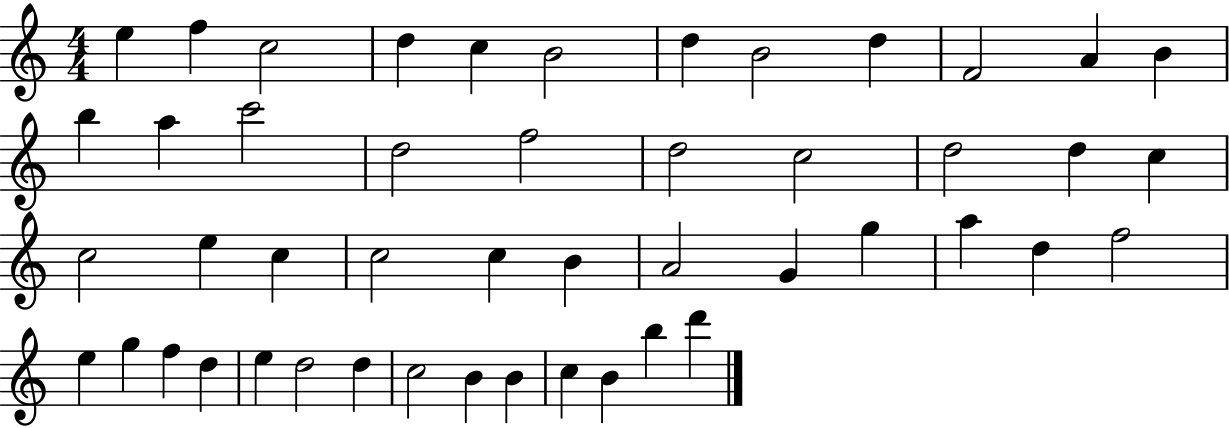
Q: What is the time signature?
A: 4/4